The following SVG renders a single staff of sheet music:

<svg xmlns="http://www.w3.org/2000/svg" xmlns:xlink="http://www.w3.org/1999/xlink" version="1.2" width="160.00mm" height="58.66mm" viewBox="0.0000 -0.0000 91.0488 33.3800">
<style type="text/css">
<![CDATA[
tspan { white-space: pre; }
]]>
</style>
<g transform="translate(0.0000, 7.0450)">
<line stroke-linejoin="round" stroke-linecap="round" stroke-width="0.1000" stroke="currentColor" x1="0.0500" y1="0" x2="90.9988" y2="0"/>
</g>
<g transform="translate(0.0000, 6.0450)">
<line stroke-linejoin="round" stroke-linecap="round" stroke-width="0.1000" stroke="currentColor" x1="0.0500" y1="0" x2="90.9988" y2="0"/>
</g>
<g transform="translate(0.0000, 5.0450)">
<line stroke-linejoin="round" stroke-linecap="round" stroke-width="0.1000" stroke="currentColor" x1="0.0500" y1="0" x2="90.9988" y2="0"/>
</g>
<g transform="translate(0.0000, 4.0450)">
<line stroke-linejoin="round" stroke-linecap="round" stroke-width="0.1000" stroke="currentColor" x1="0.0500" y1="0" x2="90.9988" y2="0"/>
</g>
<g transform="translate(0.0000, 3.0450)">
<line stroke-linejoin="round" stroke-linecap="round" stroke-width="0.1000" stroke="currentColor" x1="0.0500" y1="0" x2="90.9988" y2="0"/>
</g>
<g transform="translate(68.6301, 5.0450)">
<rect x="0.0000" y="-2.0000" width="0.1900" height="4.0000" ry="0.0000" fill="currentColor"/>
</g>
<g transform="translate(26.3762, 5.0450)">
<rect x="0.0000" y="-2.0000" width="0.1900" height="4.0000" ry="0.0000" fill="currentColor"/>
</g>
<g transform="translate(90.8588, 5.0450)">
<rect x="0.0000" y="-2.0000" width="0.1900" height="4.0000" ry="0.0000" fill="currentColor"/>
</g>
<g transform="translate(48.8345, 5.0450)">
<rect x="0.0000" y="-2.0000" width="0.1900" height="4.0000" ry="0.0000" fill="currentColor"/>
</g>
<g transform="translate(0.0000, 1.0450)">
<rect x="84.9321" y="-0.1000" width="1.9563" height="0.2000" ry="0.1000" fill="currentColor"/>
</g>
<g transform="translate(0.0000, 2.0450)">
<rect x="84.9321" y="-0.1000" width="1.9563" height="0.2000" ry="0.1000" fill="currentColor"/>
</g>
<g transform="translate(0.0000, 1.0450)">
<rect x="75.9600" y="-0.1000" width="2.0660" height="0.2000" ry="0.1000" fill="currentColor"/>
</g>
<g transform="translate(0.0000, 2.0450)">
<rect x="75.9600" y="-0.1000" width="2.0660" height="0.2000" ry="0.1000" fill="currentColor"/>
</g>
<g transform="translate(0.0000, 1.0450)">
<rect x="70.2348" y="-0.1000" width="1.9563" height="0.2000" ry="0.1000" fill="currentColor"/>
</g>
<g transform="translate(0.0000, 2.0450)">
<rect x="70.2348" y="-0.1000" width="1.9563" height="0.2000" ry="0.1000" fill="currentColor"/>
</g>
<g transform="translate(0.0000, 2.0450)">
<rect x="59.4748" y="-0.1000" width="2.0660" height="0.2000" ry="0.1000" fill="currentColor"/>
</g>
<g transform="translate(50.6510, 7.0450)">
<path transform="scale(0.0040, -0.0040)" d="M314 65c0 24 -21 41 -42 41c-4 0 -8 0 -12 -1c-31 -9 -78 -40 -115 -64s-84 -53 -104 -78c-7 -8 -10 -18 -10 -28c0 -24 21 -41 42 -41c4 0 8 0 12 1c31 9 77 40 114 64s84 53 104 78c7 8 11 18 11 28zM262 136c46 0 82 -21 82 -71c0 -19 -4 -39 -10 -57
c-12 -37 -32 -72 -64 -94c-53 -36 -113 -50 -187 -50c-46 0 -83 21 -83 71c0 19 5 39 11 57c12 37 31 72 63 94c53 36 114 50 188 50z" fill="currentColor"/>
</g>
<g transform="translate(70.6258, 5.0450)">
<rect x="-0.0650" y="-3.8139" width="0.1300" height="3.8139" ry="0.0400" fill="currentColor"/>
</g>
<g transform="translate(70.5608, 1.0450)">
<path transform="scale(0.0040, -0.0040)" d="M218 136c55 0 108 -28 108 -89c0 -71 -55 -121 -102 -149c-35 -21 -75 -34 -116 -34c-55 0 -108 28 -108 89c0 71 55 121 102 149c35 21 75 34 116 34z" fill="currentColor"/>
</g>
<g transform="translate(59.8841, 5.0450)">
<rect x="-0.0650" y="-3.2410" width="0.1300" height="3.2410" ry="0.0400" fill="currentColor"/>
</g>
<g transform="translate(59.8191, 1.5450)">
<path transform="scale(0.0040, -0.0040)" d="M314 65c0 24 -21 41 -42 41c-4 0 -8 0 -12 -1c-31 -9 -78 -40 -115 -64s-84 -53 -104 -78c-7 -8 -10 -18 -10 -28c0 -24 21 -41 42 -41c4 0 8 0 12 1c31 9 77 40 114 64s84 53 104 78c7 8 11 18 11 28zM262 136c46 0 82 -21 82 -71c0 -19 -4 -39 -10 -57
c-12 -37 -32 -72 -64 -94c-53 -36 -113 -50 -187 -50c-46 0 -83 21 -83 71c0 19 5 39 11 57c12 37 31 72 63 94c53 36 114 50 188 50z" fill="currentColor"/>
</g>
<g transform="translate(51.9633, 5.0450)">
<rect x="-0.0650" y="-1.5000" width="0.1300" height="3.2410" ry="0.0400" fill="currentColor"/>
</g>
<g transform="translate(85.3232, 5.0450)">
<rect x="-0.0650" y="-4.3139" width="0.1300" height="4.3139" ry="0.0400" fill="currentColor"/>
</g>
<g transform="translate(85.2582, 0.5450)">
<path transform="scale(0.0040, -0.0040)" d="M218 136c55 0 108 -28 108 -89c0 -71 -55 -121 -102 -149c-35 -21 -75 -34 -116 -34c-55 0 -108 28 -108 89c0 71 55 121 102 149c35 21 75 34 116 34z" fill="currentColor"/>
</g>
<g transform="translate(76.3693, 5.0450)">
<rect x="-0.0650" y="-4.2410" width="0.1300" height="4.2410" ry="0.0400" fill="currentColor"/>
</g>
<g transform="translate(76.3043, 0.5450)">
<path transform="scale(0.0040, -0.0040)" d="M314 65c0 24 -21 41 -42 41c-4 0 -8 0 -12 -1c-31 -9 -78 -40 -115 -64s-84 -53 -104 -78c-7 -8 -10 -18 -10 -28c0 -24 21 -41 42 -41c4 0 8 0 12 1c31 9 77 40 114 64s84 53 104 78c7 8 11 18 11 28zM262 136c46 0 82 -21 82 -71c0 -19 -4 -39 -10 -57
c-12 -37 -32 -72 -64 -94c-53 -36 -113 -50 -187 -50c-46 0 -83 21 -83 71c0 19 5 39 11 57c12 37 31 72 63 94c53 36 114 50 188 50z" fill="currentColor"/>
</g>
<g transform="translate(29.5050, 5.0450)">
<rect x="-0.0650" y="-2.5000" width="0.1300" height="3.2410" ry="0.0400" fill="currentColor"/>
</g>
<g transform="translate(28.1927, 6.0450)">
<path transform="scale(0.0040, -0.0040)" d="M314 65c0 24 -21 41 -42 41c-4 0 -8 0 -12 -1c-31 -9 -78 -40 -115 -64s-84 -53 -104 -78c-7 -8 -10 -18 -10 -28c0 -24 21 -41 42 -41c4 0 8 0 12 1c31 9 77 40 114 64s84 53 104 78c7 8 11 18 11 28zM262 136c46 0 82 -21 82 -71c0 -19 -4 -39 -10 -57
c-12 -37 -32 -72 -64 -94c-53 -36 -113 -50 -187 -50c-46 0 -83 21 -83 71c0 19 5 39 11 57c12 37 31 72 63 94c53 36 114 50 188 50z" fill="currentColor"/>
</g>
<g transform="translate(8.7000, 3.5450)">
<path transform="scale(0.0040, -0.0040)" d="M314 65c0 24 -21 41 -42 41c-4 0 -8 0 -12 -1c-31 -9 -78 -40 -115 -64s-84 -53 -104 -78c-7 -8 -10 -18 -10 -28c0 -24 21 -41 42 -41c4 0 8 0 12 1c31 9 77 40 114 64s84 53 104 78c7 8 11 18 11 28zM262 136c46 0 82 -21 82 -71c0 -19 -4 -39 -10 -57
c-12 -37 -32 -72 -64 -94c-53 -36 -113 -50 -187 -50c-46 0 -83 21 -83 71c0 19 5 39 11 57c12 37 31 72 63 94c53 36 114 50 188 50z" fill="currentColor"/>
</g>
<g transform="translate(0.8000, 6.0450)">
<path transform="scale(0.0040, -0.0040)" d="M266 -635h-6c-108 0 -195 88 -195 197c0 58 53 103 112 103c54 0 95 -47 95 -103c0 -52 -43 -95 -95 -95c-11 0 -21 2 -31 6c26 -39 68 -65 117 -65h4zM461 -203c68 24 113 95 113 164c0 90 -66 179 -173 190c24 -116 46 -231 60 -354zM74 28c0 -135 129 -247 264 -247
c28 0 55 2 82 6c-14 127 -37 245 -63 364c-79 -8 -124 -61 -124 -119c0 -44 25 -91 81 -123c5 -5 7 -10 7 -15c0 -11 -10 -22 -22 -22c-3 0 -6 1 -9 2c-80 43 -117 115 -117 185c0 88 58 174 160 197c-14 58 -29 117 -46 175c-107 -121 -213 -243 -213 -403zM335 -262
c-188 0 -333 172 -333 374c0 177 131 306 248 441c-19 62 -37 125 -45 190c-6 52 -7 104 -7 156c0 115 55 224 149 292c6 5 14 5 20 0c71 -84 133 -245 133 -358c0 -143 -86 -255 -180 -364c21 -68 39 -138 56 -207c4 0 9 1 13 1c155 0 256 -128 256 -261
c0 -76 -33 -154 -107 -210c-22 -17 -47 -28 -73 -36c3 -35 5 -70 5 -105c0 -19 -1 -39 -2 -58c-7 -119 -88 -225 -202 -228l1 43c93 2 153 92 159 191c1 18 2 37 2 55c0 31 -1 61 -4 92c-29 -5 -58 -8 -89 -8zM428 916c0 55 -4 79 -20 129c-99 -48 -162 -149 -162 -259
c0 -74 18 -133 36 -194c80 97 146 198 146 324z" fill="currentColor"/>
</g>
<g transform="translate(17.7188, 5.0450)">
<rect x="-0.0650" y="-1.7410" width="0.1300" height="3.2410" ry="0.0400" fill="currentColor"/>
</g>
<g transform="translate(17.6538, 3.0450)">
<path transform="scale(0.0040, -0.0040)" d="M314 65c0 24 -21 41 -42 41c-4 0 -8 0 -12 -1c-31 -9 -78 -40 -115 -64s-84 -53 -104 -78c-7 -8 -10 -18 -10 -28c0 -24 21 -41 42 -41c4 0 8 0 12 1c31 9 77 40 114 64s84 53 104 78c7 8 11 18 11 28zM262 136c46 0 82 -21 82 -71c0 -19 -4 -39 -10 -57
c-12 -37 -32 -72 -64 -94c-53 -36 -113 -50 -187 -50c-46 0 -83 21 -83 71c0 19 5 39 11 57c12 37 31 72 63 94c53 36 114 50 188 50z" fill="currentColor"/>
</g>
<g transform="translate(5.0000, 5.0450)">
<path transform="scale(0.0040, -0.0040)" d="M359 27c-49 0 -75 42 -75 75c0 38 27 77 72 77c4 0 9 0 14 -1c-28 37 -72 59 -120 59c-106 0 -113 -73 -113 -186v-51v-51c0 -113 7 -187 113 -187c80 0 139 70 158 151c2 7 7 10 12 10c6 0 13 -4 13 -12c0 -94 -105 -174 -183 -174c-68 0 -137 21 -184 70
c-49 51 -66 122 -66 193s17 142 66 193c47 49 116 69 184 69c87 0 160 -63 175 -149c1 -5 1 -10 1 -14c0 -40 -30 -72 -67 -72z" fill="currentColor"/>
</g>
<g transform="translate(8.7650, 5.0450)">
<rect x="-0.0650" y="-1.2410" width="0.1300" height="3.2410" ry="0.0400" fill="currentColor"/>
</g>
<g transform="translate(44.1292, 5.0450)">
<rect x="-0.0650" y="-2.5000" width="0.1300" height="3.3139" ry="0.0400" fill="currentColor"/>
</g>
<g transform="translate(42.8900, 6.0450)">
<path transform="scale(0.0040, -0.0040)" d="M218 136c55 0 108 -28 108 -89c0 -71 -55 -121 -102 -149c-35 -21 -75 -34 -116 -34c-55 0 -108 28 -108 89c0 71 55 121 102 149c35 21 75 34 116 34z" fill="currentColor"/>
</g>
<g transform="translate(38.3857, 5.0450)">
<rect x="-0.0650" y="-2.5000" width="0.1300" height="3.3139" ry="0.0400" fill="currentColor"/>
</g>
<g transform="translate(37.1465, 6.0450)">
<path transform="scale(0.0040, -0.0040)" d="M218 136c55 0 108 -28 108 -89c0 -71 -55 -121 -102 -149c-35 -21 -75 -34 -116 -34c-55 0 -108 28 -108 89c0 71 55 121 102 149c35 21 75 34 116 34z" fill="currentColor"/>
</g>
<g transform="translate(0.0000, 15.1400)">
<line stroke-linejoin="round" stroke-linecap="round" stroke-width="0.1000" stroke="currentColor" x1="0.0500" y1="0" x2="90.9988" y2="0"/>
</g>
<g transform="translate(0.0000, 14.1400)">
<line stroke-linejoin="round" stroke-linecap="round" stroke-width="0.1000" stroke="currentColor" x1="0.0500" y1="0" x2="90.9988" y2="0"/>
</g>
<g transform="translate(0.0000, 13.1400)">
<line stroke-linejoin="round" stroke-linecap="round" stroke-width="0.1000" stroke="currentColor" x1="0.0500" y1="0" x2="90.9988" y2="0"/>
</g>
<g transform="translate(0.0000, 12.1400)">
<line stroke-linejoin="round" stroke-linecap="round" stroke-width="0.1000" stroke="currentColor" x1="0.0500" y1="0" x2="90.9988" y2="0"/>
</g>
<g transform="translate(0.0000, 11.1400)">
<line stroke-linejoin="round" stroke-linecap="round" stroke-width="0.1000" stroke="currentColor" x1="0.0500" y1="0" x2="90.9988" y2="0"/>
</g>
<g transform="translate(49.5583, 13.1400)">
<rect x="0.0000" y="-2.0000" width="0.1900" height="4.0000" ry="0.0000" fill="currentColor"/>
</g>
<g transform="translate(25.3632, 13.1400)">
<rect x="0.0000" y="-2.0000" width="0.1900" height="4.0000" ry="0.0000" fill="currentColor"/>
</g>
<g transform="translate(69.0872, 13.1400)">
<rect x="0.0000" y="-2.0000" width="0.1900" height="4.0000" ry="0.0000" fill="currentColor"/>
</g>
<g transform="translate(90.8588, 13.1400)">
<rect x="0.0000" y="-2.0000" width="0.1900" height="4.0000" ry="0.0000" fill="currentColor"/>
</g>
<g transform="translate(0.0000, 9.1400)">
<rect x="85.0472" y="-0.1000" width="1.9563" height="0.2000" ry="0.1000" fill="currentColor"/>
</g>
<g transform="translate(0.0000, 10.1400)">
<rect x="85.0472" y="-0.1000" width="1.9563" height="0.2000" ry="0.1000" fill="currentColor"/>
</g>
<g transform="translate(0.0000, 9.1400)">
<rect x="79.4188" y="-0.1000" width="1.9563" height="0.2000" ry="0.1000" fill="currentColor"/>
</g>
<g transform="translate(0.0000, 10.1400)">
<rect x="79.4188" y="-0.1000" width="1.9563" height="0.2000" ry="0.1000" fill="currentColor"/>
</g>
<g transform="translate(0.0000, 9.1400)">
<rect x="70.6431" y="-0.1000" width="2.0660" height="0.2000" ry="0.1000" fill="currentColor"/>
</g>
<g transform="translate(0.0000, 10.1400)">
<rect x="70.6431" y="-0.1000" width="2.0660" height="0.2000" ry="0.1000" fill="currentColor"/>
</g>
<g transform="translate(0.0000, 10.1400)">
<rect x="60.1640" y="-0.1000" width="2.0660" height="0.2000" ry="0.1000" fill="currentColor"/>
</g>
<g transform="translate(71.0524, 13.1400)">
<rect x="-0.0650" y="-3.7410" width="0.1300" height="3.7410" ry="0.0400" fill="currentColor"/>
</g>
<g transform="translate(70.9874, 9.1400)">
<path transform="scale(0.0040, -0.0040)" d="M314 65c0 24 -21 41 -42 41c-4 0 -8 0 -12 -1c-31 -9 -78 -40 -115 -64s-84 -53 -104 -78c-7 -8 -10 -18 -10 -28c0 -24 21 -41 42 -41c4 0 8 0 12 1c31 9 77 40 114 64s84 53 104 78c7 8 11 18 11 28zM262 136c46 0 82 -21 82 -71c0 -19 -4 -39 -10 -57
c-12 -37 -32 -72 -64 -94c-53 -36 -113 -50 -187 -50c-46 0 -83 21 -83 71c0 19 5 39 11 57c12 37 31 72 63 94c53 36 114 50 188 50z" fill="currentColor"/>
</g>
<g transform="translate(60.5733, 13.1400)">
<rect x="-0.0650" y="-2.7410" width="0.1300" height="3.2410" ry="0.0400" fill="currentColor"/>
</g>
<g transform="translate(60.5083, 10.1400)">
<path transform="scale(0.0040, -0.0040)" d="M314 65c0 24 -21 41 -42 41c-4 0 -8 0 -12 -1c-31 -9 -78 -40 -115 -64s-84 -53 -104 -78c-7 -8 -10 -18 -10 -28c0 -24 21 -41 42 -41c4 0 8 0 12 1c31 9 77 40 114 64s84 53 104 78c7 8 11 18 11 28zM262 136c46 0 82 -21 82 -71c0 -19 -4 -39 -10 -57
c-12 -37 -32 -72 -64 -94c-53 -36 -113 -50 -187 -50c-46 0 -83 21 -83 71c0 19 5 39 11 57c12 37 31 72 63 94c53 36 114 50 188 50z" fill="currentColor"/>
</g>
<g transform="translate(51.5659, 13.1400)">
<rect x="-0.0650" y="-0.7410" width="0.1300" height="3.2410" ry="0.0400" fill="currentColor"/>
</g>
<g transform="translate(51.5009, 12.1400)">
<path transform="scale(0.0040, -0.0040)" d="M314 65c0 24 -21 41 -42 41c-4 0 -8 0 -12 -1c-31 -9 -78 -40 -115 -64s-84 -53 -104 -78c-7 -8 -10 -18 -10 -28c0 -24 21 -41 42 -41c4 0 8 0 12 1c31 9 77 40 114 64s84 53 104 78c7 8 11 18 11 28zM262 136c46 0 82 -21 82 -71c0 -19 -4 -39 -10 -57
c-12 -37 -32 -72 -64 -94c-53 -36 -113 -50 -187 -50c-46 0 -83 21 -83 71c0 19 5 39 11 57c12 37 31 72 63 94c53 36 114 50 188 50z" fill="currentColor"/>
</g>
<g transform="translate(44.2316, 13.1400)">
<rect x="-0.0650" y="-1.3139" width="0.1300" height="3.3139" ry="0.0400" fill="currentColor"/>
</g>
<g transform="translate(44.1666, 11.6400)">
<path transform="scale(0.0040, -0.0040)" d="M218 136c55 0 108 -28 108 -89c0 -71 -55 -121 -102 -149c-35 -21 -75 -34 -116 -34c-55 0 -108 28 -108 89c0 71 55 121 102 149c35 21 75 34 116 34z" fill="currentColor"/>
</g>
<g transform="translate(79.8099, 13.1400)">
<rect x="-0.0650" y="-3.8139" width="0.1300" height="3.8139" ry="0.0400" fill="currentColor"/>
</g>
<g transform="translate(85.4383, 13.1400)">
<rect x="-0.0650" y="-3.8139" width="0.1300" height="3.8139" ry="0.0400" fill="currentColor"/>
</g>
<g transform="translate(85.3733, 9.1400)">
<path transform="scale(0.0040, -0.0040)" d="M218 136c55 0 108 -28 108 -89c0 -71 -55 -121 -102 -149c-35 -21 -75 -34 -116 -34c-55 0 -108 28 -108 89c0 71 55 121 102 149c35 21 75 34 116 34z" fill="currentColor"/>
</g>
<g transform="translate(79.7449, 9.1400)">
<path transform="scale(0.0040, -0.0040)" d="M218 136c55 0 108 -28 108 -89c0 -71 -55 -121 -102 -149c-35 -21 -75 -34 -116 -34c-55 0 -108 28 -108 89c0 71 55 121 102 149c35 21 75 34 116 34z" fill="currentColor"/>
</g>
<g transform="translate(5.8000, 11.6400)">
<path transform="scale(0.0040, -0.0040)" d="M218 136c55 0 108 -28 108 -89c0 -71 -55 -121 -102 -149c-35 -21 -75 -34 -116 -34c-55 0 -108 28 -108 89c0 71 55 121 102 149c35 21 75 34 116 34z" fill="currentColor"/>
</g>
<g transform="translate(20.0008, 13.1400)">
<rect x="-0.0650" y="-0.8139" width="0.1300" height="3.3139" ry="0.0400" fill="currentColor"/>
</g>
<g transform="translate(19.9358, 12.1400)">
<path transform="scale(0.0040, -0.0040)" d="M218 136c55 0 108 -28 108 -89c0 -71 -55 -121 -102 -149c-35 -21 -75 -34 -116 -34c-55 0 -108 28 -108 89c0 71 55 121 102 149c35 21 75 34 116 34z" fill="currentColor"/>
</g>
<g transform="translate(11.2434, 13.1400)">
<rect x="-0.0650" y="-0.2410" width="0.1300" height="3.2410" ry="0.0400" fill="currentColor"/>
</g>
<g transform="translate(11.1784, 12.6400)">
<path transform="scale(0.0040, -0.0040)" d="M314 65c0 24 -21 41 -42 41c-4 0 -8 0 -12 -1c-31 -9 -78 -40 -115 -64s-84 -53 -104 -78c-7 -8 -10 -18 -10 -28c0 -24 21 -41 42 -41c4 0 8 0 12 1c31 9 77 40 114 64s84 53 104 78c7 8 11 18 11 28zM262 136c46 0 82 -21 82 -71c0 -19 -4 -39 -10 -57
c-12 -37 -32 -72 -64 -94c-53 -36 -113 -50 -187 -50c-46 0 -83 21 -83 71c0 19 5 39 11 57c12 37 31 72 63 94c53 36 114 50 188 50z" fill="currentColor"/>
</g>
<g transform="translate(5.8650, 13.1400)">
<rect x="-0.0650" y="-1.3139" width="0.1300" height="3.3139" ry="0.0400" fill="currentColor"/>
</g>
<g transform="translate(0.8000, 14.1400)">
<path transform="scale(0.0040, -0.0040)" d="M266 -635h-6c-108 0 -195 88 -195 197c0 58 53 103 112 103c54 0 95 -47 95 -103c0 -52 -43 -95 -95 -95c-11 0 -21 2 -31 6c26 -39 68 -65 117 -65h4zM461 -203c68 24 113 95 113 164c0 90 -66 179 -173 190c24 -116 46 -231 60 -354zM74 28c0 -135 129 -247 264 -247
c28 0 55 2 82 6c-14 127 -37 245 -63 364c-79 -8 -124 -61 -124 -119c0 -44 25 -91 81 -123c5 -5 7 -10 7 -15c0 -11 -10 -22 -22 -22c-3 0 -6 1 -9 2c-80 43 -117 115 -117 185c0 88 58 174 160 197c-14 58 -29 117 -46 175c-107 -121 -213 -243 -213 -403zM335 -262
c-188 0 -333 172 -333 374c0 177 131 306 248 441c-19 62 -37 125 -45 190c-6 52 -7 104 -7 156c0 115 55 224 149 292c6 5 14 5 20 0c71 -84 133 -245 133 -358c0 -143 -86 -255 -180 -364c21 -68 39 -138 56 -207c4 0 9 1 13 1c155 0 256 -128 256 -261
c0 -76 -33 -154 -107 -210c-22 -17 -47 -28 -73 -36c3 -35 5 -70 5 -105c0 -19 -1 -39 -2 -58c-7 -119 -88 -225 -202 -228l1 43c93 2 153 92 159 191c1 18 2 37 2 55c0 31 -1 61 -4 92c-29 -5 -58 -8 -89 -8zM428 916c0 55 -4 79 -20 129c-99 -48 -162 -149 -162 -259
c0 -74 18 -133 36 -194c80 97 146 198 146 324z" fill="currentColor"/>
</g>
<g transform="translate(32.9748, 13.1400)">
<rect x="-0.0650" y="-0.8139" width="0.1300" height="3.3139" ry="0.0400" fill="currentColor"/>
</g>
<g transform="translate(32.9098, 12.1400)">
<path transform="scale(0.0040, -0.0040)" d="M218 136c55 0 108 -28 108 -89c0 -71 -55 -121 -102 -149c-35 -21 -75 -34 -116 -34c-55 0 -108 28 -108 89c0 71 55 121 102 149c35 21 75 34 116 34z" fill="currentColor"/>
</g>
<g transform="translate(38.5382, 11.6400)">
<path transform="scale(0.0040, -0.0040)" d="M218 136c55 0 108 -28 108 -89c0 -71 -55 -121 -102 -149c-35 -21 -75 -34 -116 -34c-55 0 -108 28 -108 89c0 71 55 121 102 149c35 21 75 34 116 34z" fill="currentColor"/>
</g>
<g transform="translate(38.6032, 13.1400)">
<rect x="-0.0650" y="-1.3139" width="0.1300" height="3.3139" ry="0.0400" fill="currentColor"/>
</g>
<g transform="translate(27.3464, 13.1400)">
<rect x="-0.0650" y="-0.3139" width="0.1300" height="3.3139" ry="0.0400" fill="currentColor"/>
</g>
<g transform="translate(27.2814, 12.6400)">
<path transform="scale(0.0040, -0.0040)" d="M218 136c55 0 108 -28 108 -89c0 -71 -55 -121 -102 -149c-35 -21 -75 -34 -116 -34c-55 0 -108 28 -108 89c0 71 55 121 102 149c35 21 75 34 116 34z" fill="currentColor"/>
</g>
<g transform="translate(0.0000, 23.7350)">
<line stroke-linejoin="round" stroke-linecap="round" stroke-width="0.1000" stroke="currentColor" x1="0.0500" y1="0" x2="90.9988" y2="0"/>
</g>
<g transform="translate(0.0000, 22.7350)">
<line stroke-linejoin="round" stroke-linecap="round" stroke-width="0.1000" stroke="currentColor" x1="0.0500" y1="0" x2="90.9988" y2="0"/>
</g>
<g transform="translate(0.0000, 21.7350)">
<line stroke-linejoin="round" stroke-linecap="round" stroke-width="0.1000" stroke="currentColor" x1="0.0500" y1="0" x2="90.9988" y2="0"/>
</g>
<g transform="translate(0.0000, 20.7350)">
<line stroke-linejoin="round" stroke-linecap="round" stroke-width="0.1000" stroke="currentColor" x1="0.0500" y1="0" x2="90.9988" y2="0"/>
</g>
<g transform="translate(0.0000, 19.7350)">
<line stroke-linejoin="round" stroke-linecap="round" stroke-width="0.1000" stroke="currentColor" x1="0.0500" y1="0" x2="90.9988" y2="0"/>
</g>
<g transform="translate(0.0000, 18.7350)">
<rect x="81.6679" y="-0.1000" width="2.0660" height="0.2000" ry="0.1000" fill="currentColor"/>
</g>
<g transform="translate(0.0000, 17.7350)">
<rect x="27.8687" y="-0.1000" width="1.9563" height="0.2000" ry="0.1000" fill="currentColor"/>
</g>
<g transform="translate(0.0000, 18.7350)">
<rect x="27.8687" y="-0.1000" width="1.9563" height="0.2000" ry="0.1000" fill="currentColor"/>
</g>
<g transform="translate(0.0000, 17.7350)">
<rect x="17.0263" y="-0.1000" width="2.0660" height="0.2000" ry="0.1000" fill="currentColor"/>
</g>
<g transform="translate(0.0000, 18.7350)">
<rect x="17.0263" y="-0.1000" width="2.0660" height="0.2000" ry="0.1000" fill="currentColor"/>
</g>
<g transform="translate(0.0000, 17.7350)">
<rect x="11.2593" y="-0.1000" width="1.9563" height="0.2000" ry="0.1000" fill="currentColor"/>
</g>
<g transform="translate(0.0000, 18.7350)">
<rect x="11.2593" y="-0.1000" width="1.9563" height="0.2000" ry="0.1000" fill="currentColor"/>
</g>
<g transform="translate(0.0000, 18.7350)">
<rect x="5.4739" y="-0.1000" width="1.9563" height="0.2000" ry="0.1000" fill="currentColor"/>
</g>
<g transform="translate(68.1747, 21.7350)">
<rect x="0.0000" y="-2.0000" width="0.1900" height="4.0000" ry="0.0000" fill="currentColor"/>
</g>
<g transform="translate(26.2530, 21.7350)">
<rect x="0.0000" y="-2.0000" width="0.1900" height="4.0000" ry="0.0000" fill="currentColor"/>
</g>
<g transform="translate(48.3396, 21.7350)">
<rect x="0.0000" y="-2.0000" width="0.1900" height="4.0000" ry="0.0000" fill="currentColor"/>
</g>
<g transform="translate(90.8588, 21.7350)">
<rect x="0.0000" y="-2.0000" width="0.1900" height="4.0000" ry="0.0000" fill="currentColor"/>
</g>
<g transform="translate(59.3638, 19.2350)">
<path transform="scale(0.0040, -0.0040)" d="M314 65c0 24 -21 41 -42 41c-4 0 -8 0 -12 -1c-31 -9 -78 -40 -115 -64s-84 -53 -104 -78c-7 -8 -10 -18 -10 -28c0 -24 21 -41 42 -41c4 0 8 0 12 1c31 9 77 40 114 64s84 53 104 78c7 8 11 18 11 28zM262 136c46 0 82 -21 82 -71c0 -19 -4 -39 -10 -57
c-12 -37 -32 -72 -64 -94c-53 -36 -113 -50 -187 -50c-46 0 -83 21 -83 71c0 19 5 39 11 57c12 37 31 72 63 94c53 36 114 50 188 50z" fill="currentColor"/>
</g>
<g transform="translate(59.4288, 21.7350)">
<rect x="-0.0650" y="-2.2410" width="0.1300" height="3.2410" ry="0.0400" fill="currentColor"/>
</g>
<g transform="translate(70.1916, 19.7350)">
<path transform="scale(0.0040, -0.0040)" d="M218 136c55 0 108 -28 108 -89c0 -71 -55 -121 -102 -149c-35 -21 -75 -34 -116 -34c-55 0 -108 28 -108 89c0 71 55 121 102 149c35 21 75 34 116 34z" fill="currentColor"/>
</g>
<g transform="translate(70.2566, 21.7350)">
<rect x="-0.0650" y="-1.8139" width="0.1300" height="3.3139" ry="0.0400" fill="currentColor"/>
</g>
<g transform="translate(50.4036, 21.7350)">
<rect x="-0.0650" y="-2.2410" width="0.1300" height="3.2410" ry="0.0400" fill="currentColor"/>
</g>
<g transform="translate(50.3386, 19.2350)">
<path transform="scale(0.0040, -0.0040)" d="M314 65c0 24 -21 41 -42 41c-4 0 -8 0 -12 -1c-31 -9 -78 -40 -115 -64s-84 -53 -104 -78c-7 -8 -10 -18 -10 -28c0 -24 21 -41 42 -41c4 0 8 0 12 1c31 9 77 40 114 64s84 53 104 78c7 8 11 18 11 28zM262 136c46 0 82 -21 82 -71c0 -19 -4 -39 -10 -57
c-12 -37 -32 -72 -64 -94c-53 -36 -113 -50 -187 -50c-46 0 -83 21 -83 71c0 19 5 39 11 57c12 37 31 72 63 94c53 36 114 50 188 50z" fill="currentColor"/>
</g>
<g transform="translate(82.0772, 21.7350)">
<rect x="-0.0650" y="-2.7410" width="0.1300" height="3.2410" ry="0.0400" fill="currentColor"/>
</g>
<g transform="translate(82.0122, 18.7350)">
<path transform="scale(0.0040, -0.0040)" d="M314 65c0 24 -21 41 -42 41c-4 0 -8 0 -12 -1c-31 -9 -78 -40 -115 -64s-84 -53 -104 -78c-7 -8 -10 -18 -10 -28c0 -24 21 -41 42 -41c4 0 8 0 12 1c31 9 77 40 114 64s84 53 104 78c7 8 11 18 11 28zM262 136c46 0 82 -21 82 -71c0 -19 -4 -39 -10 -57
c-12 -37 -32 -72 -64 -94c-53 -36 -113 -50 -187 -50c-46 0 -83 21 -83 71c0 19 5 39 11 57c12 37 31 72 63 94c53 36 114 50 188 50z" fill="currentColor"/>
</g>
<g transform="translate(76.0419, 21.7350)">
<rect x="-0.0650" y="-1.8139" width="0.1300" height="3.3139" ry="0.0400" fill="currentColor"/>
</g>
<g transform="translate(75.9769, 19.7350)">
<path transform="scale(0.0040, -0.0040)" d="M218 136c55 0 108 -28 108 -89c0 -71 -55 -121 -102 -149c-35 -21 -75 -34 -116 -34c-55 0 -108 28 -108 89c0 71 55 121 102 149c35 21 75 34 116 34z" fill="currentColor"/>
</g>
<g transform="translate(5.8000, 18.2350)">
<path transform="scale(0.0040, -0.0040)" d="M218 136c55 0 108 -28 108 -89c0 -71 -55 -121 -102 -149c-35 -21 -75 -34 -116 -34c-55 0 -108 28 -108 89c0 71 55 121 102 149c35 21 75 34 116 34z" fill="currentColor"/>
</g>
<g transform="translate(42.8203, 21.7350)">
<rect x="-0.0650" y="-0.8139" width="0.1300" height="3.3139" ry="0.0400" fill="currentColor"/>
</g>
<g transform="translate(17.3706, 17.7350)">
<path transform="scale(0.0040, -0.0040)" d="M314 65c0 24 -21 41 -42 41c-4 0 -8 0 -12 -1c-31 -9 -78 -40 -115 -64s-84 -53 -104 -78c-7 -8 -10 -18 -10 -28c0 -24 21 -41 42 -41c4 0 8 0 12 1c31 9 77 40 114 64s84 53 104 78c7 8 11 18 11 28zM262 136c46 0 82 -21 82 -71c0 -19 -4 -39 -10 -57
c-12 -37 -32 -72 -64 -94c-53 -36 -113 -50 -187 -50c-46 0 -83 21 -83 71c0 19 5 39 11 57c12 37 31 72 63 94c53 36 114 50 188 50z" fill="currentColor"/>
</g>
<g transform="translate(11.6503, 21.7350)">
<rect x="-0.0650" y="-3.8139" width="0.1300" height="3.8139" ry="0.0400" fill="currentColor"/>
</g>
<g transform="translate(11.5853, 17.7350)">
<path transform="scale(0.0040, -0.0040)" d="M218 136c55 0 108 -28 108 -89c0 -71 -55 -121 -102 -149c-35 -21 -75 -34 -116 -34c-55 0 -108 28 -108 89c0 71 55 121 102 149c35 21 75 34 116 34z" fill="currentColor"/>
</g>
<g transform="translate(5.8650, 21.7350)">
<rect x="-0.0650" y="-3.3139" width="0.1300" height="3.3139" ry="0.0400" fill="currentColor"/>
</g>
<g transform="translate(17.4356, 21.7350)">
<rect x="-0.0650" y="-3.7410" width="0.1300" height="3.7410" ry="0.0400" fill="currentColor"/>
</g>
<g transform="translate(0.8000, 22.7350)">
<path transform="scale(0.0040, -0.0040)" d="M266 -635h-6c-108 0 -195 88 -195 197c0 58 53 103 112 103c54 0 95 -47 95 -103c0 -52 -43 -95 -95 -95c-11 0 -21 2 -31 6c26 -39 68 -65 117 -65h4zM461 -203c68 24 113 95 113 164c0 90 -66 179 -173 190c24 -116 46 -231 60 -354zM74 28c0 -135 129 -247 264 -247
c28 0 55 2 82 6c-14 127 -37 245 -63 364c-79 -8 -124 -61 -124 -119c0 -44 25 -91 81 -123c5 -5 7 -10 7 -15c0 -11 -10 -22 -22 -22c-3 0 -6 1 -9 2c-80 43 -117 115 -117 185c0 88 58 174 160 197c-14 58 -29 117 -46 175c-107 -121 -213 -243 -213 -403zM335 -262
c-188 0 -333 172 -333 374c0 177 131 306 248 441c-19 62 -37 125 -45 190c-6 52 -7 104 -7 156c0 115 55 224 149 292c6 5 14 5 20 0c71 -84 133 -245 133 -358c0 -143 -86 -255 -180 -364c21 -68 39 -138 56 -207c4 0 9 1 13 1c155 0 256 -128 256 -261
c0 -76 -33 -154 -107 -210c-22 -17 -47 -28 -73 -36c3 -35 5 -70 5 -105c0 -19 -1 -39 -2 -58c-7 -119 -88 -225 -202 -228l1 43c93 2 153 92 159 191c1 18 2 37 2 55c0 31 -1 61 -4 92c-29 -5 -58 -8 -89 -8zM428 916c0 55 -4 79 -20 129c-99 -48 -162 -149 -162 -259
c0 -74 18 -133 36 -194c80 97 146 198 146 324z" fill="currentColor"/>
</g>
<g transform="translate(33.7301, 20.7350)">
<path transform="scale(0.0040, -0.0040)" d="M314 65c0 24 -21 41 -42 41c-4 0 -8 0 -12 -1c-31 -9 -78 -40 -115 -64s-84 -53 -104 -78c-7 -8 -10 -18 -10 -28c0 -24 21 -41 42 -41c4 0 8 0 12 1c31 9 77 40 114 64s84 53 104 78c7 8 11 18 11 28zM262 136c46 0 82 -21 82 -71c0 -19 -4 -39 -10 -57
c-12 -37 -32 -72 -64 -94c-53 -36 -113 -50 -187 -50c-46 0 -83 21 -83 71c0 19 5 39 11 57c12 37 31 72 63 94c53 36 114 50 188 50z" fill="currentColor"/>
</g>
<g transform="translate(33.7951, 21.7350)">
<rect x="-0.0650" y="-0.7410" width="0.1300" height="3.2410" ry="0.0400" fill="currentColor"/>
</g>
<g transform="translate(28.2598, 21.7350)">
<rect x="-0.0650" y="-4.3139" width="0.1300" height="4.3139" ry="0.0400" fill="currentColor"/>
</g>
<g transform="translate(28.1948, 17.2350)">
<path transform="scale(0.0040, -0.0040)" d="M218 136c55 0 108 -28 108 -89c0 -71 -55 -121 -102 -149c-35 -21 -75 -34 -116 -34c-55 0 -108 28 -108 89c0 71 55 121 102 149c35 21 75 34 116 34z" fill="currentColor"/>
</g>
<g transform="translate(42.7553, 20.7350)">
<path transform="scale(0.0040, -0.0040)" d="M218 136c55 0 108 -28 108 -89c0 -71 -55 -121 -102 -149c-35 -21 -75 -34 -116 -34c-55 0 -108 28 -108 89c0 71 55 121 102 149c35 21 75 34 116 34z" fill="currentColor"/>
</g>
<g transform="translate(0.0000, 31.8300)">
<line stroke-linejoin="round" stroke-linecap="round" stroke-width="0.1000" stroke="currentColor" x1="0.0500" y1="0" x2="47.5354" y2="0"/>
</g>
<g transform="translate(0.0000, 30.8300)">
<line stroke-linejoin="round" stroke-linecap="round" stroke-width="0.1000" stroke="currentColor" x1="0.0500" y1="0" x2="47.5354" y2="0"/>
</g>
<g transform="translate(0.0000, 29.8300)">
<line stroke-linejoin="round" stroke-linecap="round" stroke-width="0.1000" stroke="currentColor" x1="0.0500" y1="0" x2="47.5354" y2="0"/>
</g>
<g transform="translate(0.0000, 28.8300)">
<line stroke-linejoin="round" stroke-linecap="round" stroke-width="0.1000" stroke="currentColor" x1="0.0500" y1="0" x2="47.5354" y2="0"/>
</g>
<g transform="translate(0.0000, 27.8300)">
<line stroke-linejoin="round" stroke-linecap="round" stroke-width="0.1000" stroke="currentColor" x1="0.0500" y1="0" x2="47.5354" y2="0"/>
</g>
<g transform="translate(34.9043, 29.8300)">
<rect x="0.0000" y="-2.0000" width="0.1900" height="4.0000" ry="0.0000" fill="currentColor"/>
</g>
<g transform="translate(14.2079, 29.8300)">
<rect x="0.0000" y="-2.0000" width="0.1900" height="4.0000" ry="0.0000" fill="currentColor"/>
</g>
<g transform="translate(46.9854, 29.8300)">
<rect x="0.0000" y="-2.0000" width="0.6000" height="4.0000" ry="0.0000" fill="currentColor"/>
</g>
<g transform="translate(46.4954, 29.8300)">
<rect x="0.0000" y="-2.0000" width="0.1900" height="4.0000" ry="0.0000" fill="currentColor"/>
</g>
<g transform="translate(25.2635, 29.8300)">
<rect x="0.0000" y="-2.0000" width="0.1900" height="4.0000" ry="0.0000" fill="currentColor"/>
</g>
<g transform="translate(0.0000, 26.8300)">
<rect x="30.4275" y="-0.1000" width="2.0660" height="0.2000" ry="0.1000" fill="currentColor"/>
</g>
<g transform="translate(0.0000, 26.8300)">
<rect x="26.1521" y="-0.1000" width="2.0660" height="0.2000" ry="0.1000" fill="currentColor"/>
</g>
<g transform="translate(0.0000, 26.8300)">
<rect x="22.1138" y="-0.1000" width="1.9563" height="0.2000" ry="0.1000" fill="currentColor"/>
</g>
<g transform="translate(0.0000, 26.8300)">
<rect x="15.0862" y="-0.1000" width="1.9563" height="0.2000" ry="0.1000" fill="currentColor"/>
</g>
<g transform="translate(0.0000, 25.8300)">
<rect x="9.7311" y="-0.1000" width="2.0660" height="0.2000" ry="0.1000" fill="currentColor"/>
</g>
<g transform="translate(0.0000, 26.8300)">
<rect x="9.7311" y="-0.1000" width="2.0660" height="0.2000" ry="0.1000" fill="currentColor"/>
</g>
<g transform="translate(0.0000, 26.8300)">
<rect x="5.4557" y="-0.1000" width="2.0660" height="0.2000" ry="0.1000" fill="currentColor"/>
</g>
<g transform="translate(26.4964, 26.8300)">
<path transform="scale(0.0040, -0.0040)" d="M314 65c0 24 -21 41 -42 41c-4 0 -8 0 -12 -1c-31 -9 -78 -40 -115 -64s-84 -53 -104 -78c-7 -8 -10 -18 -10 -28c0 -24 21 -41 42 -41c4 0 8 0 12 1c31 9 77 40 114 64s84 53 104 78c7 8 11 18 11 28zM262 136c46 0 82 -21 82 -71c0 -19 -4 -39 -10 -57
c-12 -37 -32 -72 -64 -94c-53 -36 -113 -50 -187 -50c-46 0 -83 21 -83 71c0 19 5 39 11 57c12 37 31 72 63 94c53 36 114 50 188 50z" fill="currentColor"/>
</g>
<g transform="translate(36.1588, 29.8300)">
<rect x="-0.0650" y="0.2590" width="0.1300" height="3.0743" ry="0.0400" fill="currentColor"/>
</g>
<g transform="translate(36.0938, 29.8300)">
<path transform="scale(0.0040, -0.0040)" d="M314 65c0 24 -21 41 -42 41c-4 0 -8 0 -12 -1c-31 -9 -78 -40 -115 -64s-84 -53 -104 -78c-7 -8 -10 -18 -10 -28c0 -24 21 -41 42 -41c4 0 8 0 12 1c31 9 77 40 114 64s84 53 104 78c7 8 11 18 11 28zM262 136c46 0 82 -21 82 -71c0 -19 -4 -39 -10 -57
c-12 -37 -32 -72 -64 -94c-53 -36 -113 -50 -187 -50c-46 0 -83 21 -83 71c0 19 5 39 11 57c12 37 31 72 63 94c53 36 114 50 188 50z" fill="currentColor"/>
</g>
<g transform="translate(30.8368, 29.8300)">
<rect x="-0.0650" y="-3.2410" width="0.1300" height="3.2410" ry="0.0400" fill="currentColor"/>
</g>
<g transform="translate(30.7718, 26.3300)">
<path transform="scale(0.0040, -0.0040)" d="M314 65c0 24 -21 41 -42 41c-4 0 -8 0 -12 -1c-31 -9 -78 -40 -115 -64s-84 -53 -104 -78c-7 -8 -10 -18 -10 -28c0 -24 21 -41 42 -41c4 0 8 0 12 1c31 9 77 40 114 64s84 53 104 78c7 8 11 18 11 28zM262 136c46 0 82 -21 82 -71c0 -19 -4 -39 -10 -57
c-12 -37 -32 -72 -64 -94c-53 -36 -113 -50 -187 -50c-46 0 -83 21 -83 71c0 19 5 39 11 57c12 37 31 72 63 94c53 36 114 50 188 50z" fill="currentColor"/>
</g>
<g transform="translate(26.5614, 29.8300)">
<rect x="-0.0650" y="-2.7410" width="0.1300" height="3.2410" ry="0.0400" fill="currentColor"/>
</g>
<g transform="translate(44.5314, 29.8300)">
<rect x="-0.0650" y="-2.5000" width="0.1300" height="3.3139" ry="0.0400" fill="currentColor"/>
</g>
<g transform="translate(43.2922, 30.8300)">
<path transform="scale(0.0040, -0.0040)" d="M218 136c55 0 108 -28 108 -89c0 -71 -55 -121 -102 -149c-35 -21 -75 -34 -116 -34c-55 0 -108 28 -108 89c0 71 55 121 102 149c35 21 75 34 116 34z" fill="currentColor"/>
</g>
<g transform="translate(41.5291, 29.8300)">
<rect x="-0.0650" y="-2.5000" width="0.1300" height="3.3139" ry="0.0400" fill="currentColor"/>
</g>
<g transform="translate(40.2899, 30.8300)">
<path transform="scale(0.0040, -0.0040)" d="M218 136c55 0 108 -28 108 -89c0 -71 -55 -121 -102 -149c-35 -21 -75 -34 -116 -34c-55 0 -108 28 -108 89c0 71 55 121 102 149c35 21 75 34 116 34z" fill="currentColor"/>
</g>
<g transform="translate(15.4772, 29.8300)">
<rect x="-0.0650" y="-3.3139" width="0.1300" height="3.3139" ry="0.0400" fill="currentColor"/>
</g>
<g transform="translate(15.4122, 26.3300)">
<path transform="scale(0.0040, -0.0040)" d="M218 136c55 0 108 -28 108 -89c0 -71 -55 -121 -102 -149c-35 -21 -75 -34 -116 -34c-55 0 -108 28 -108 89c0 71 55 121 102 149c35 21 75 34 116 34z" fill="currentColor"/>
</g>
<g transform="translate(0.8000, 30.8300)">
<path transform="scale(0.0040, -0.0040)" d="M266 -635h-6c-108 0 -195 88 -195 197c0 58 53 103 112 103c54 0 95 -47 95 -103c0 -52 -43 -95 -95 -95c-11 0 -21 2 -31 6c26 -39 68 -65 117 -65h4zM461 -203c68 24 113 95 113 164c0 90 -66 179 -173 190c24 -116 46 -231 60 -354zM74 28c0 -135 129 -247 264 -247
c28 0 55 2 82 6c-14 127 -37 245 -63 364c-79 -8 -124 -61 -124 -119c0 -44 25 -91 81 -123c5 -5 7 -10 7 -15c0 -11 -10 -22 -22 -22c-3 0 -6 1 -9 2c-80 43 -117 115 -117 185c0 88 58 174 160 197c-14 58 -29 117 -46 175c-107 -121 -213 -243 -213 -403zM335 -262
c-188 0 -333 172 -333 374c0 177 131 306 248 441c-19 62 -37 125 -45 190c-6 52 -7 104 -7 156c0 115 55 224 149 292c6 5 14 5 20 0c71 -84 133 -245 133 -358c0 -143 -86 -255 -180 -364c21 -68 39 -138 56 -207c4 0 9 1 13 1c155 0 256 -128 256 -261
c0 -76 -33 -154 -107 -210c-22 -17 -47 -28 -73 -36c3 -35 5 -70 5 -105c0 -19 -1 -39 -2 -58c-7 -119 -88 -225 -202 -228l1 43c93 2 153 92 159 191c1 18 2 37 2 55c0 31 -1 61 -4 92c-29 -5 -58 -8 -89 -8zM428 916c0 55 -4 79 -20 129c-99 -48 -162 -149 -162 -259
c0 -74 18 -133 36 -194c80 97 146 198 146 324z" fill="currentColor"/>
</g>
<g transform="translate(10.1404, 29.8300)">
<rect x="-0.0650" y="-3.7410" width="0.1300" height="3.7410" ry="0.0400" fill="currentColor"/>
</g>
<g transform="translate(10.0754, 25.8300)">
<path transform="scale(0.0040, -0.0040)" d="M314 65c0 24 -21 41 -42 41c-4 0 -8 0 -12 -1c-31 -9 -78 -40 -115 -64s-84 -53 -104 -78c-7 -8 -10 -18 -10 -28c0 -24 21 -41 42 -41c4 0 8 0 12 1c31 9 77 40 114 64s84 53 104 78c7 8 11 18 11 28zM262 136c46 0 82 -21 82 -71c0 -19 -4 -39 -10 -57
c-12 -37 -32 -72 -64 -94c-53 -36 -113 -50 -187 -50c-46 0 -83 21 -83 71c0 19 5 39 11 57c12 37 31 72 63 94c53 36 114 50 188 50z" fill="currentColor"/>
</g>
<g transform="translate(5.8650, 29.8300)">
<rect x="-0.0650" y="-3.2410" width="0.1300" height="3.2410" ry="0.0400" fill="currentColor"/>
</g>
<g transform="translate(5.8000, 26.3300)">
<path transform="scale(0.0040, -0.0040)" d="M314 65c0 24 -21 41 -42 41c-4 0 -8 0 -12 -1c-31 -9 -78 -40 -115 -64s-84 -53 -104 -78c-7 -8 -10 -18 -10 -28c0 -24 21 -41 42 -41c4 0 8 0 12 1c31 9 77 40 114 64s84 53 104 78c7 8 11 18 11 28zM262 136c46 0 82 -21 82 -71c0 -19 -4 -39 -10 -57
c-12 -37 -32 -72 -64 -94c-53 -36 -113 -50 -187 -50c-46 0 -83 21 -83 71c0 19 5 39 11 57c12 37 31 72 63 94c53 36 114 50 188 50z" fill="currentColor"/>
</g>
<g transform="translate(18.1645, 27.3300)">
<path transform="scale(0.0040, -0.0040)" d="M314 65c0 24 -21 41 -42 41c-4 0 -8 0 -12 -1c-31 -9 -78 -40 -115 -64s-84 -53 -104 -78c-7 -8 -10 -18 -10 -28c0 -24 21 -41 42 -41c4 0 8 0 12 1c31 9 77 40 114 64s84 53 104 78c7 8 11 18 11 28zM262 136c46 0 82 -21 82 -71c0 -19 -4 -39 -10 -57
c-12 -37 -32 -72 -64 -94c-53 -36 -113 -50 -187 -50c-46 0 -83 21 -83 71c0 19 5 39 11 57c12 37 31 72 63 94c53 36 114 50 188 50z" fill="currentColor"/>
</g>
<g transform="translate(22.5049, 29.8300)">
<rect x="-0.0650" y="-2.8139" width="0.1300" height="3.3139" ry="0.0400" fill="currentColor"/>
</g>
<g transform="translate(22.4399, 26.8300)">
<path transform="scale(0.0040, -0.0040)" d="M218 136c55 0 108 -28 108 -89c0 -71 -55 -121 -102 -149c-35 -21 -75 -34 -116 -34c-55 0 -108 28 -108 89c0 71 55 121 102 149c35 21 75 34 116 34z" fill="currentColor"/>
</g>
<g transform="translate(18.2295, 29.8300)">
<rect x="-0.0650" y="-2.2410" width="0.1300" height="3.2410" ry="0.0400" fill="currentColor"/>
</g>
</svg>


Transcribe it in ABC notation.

X:1
T:
M:C
L:1/8
K:C
e4 f4 | G4 G2 G2 | E4 b4 | c'2 d'4 d'2 |
e2 c4 d2 | c2 d2 e2 e2 | d4 a4 | c'4 c'2 c'2 |
b2 c'2 c'4 | d'2 d4 d2 | g4 g4 | f2 f2 a4 |
b4 c'4 | b2 g4 a2 | a4 b4 | B4 G2 G2 |]